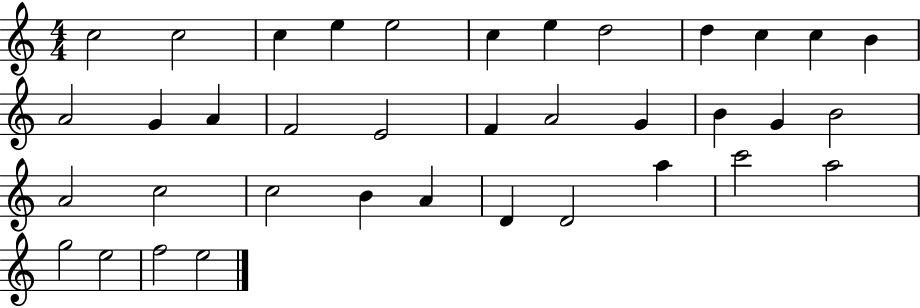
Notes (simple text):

C5/h C5/h C5/q E5/q E5/h C5/q E5/q D5/h D5/q C5/q C5/q B4/q A4/h G4/q A4/q F4/h E4/h F4/q A4/h G4/q B4/q G4/q B4/h A4/h C5/h C5/h B4/q A4/q D4/q D4/h A5/q C6/h A5/h G5/h E5/h F5/h E5/h